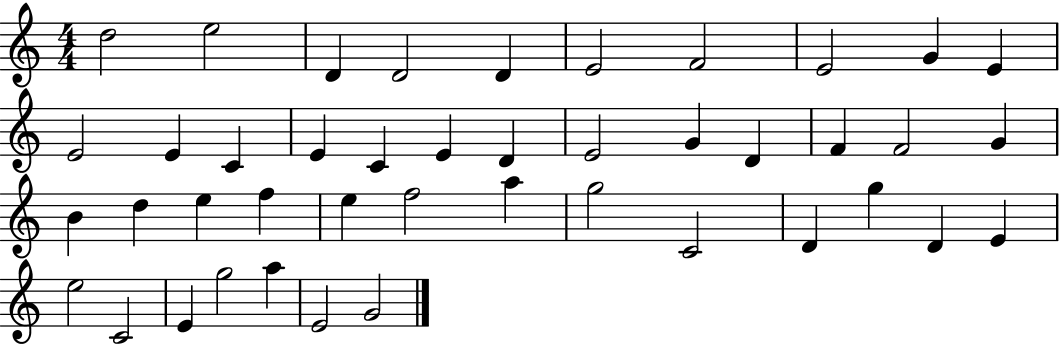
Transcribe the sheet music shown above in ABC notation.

X:1
T:
M:4/4
L:1/8
K:C
d4 e4 | D2 D4 D2 | E4 F4 | E4 G2 E2 |
E4 E2 C2 | E2 C2 E2 D2 | E4 G2 D2 | F2 F4 G2 |
B2 d2 e2 f2 | e2 f4 a2 | g4 C4 | D2 g2 D2 E2 |
e4 C4 | E2 g4 a2 | E4 G4 |]